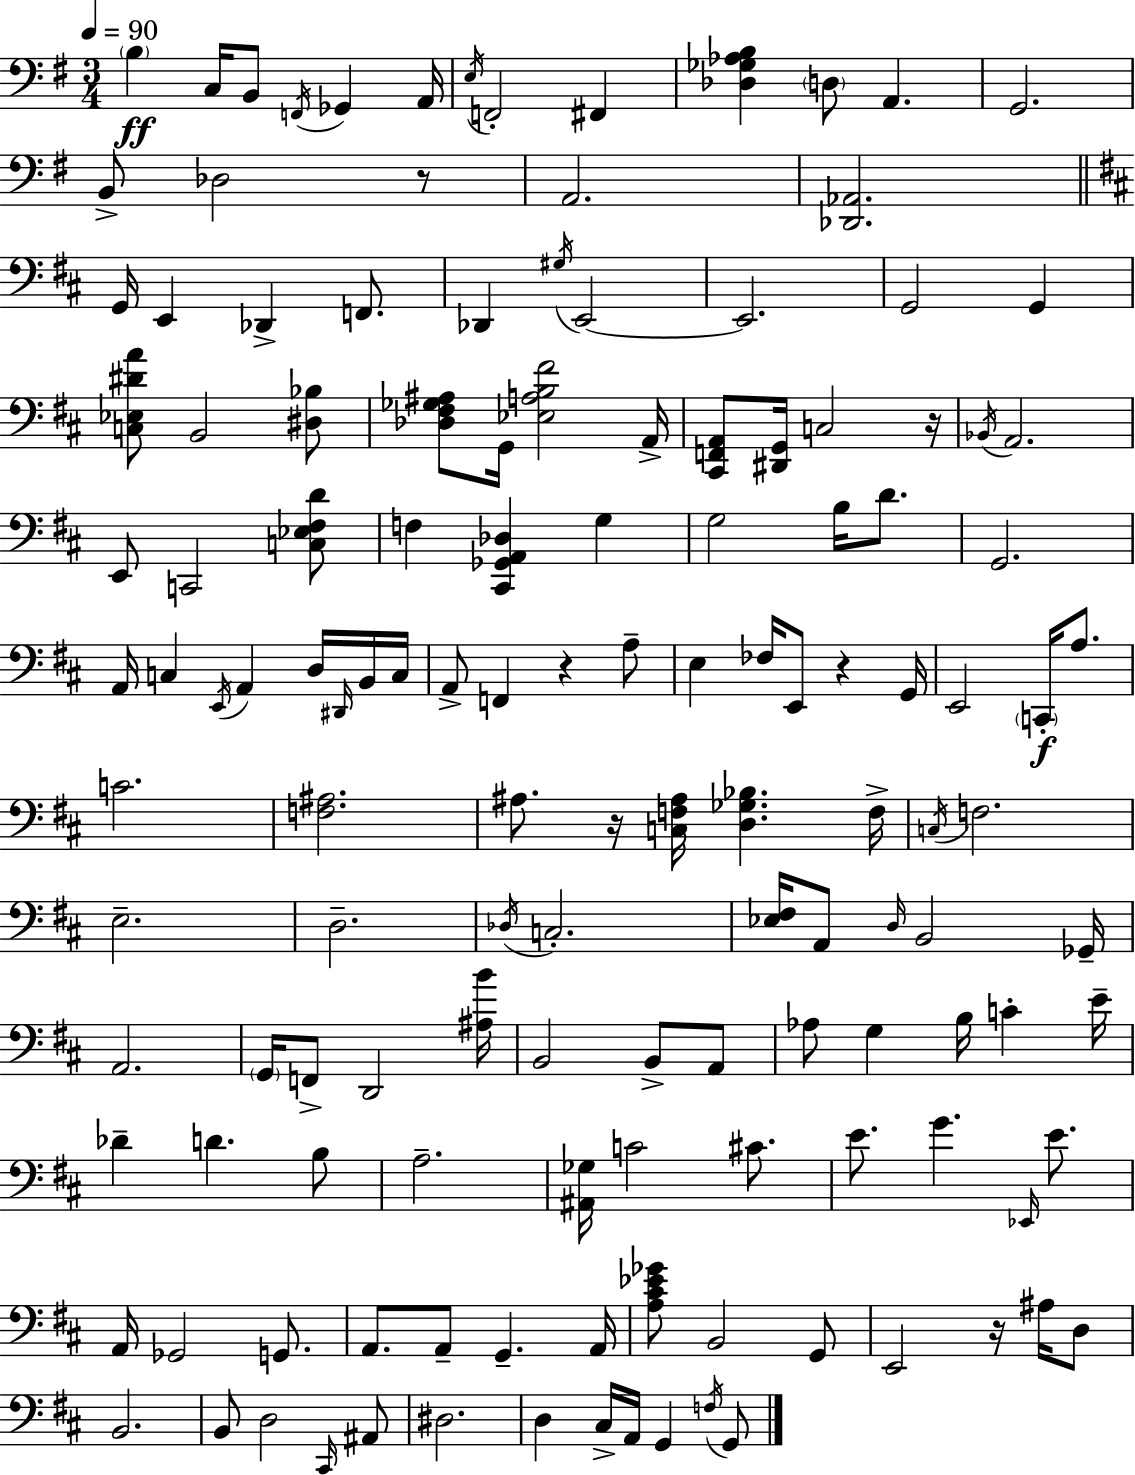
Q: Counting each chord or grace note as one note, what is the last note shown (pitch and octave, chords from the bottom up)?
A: G2